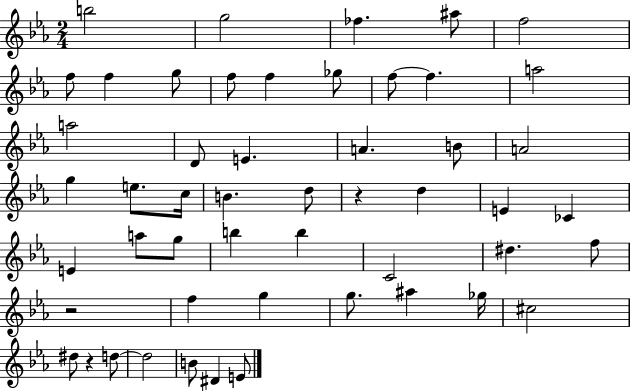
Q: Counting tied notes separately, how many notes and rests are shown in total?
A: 51